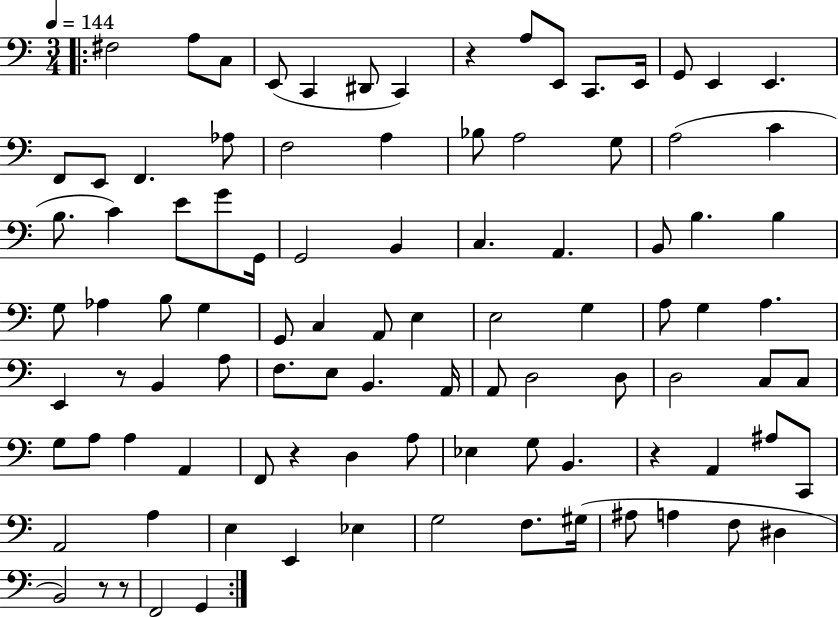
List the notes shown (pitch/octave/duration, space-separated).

F#3/h A3/e C3/e E2/e C2/q D#2/e C2/q R/q A3/e E2/e C2/e. E2/s G2/e E2/q E2/q. F2/e E2/e F2/q. Ab3/e F3/h A3/q Bb3/e A3/h G3/e A3/h C4/q B3/e. C4/q E4/e G4/e G2/s G2/h B2/q C3/q. A2/q. B2/e B3/q. B3/q G3/e Ab3/q B3/e G3/q G2/e C3/q A2/e E3/q E3/h G3/q A3/e G3/q A3/q. E2/q R/e B2/q A3/e F3/e. E3/e B2/q. A2/s A2/e D3/h D3/e D3/h C3/e C3/e G3/e A3/e A3/q A2/q F2/e R/q D3/q A3/e Eb3/q G3/e B2/q. R/q A2/q A#3/e C2/e A2/h A3/q E3/q E2/q Eb3/q G3/h F3/e. G#3/s A#3/e A3/q F3/e D#3/q B2/h R/e R/e F2/h G2/q